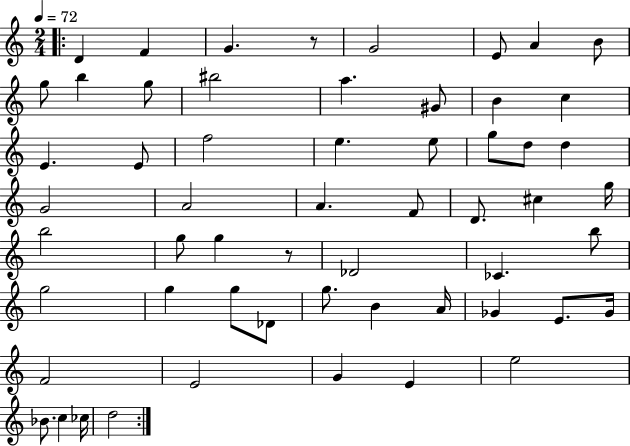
X:1
T:
M:2/4
L:1/8
Q:1/4=72
K:C
|: D2 F2 | G3 z | G4 | E A2 B |
g b2 g | ^b4 | a3 ^G | B2 c2 |
E3 E | f4 | e3 e | g d d2 |
G4 | A4 | A3 F | D3/2 ^c2 g/2 |
b4 | g g2 z | _D4 | _C3 b |
g4 | g2 g _D | g3/2 B2 A/2 | _G2 E3/2 _G/2 |
F4 | E4 | G2 E2 | e4 |
_B3/2 c2 _c/2 | d4 :|